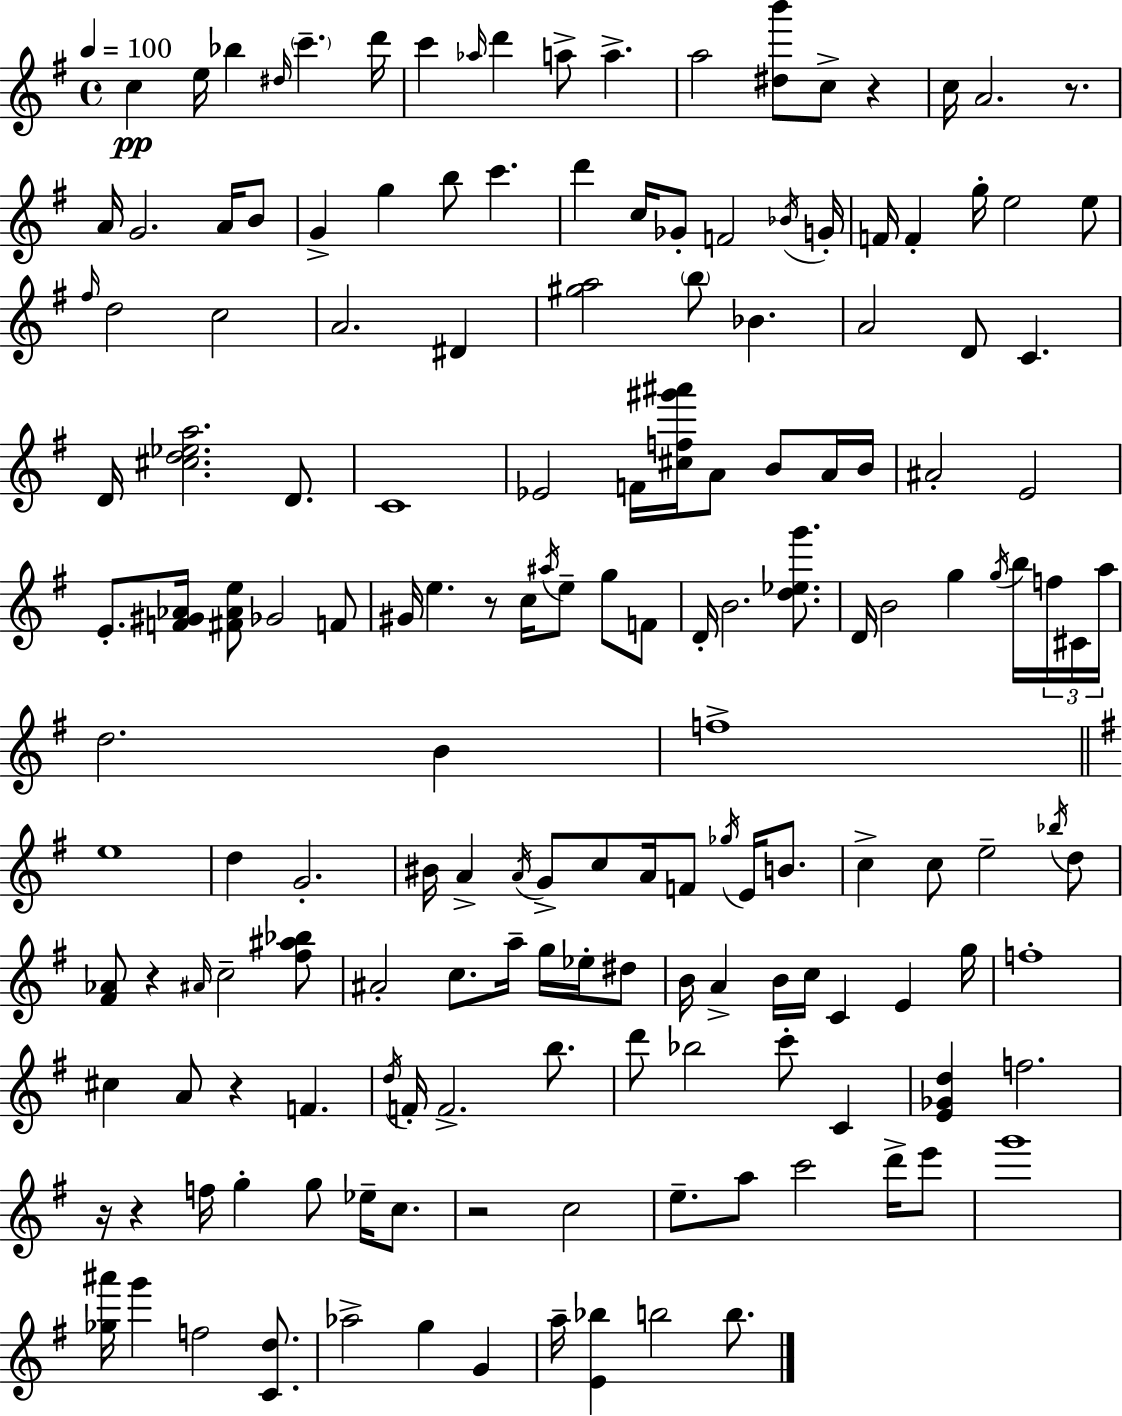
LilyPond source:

{
  \clef treble
  \time 4/4
  \defaultTimeSignature
  \key g \major
  \tempo 4 = 100
  c''4\pp e''16 bes''4 \grace { dis''16 } \parenthesize c'''4.-- d'''16 | c'''4 \grace { aes''16 } d'''4 a''8-> a''4.-> | a''2 <dis'' b'''>8 c''8-> r4 | c''16 a'2. r8. | \break a'16 g'2. a'16 b'8 | g'4-> g''4 b''8 c'''4. | d'''4 c''16 ges'8-. f'2 \acciaccatura { bes'16 } g'16-. | f'16 f'4-. g''16-. e''2 e''8 | \break \grace { fis''16 } d''2 c''2 | a'2. dis'4 | <gis'' a''>2 \parenthesize b''8 bes'4. | a'2 d'8 c'4. | \break d'16 <cis'' d'' ees'' a''>2. d'8. | c'1 | ees'2 f'16 <cis'' f'' gis''' ais'''>16 a'8 b'8 a'16 b'16 | ais'2-. e'2 | \break e'8.-. <f' gis' aes'>16 <fis' aes' e''>8 ges'2 f'8 | gis'16 e''4. r8 c''16 \acciaccatura { ais''16 } e''8-- g''8 f'8 | d'16-. b'2. <d'' ees'' g'''>8. | d'16 b'2 g''4 \acciaccatura { g''16 } b''16 \tuplet 3/2 { f''16 cis'16 a''16 } | \break d''2. b'4 | f''1-> | \bar "||" \break \key g \major e''1 | d''4 g'2.-. | bis'16 a'4-> \acciaccatura { a'16 } g'8-> c''8 a'16 f'8 \acciaccatura { ges''16 } e'16 b'8. | c''4-> c''8 e''2-- \acciaccatura { bes''16 } d''8 | \break <fis' aes'>8 r4 \grace { ais'16 } c''2-- <fis'' ais'' bes''>8 | ais'2-. c''8. a''16-- g''16 ees''16-. dis''8 | b'16 a'4-> b'16 c''16 c'4 e'4 g''16 | f''1-. | \break cis''4 a'8 r4 f'4. | \acciaccatura { d''16 } f'16-. f'2.-> b''8. | d'''8 bes''2 c'''8-. c'4 | <e' ges' d''>4 f''2. | \break r16 r4 f''16 g''4-. g''8 ees''16-- c''8. | r2 c''2 | e''8.-- a''8 c'''2 d'''16-> e'''8 | g'''1 | \break <ges'' ais'''>16 g'''4 f''2 <c' d''>8. | aes''2-> g''4 g'4 | a''16-- <e' bes''>4 b''2 b''8. | \bar "|."
}